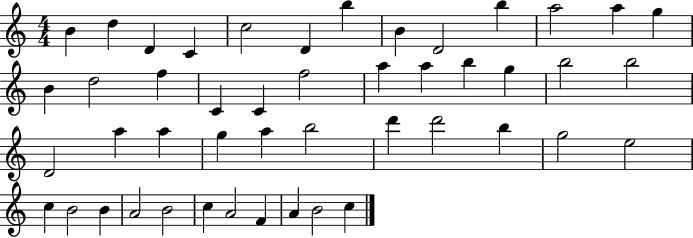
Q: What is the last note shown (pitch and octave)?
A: C5